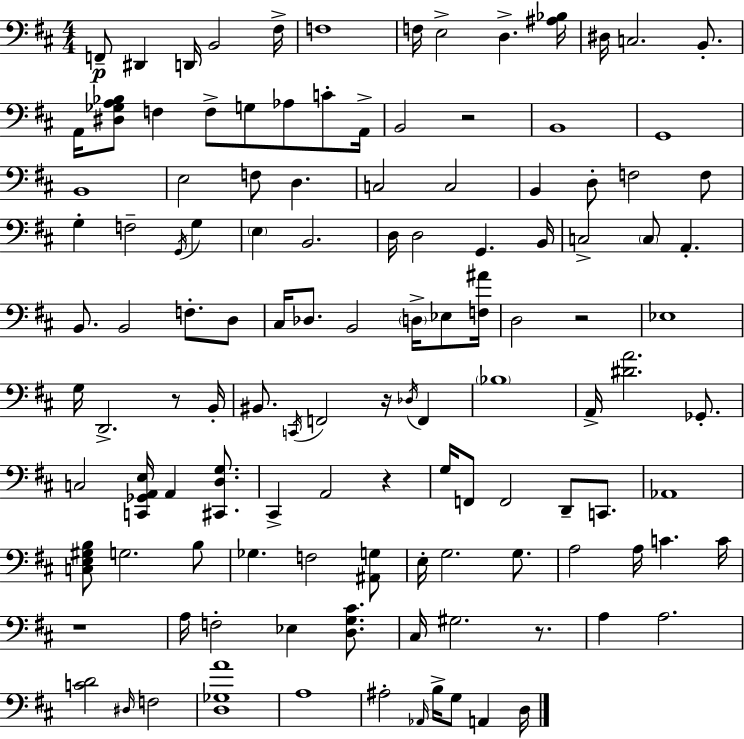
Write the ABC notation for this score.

X:1
T:
M:4/4
L:1/8
K:D clef=bass
!p!!tenuto!=F,, ^D,,2 =D,,/2 B,,4 !accent!^F,/2 | =F,8 | =F,/2 !accent!E,4 !accent!D,3 [^A,_B,]/2 | ^D,/2 =C,6 .B,,3/2 |
A,,/2 [^D,_G,A,_B,] =F,2 !accent!=F, =G, _A, .=C !accent!=A,,/2 | B,,4 z4 | B,,8 | G,,8 |
B,,8 | E,4 =F, D,3 | =C,4 =C,4 | B,,2 .D, =F,4 =F, |
.G,2 !tenuto!=F,4 {/G,,/2} G,2 | E,2 B,,6 | D,/2 D,4 G,,3 B,,/2 | !accent!=C,4 =C, .A,,3 |
B,,3/2 B,,4 .=F,3/2 D, | C,/2 _D,3/2 B,,4 !accent!=D,/2 _E, [=F,^A]/2 | D,4 z4 | _E,8 |
G,/2 !accent!D,,6 z .B,,/2 | ^B,,3/2 {/=C,,/2} =F,,4 z/2 {/_D,/2} =F,,2 | _B,8 | !accent!A,,/2 [^DA]6 ._G,,3/2 |
=C,4 [=C,,_G,,A,,E,]/2 A,,2 [^C,,D,=G,]3/2 | !accent!C,,2 A,,4 z2 | G,/2 =F,, =F,,4 !tenuto!D,, =C,,3/2 | _A,,8 |
[=C,E,^G,B,] =G,6 B, | _G,3 =F,4 [^A,,=G,] | .E,/2 G,6 G,3/2 | A,4 A,/2 =C3 =C/2 |
z8 | A,/2 .=F,4 _E,2 [D,G,C]3/2 | C,/2 ^G,6 z3/2 | A,2 A,6 |
[=CD]4 {^D,/2} =F,4 | [D,_G,A]8 | A,8 | .^A,4 {_A,,/2} !accent!B,/2 G, =A,,2 D,/2 |]